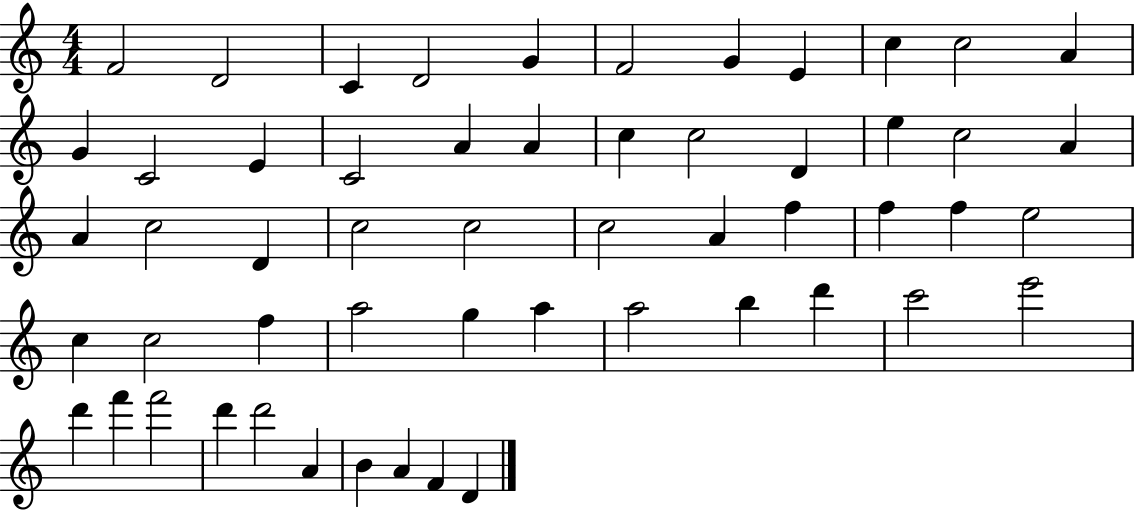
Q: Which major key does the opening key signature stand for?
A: C major